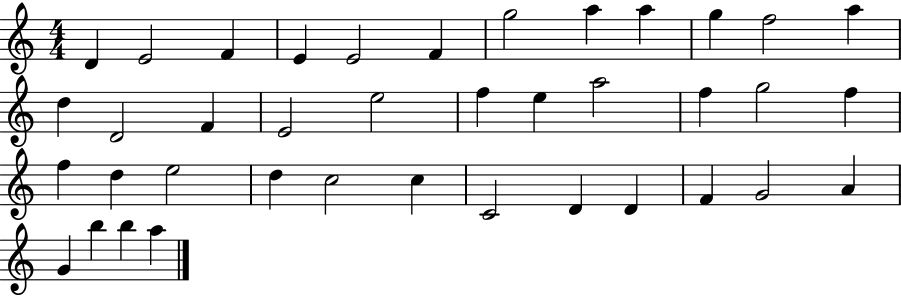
D4/q E4/h F4/q E4/q E4/h F4/q G5/h A5/q A5/q G5/q F5/h A5/q D5/q D4/h F4/q E4/h E5/h F5/q E5/q A5/h F5/q G5/h F5/q F5/q D5/q E5/h D5/q C5/h C5/q C4/h D4/q D4/q F4/q G4/h A4/q G4/q B5/q B5/q A5/q